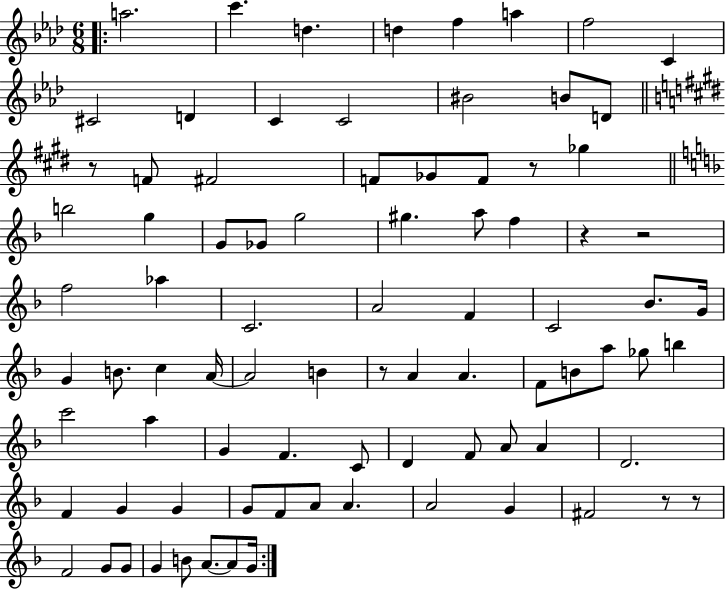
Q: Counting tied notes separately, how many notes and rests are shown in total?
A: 85